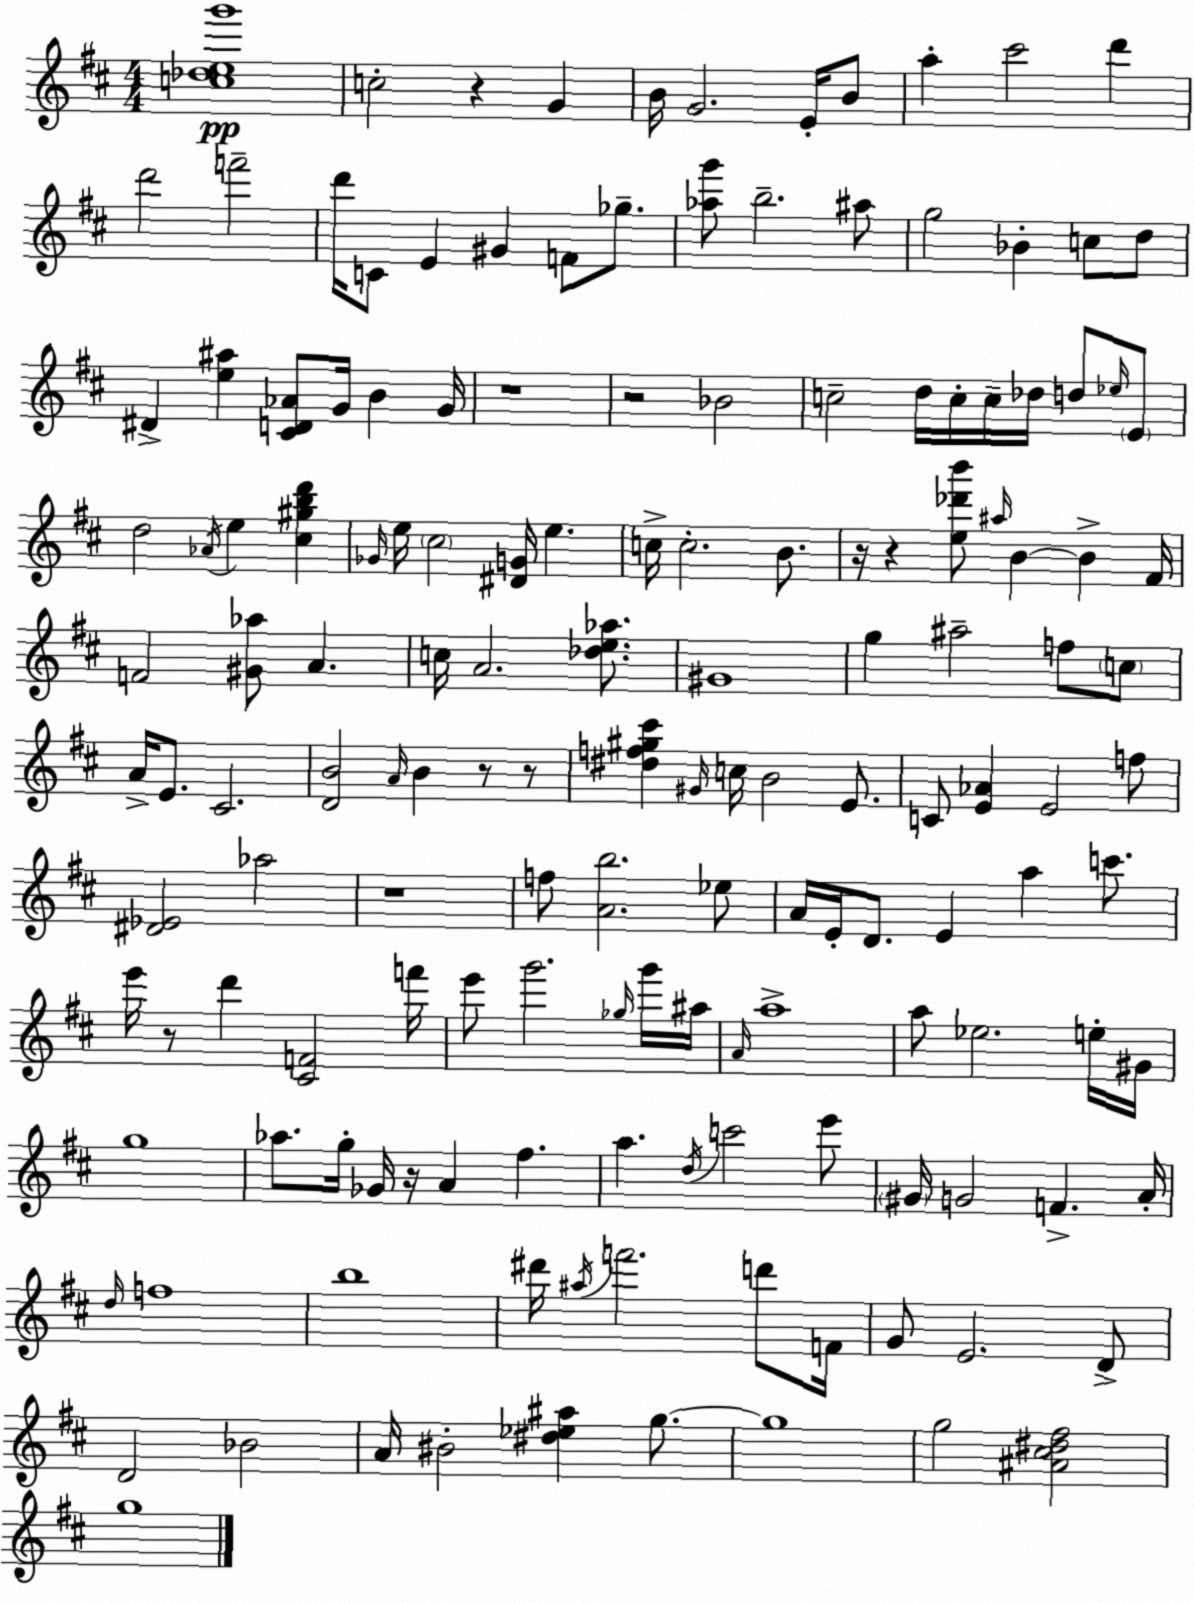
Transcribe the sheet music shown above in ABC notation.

X:1
T:
M:4/4
L:1/8
K:D
!pp![=c_deg']8 | .=c4 z2 G2 | B/2 G6 .E/2 B | .a2 c'4 d'2 |
d'4 !tenuto!=f'4 | d'/2 =C E2 ^G2 =F !tenuto!_g3/2 | [_ag'] !tenuto!b6 ^a | g4 ._B2 =c d |
!accent!^D2 [e^a]2 [C=D_A] G/2 B2 G/2 | z8 | z4 _B4 | !tenuto!=c4 d/2 .=c/2 !tenuto!=c/2 _d/2 =d {_e/2} =E |
d4 {/_A/2} e2 [c^gbd']2 | {_G/2} e/2 c4 [^D=G]/2 e3 | !accent!=c/2 .=c6 B3/2 | z/2 z2 [e_d'b'] {^a/2} B2- !accent!B2 F/2 |
=F4 [^G_a] =A3 | =c/2 A6 [_de_a]3/2 | ^G8 | g2 !tenuto!^a4 =f =c |
!accent!A/2 E3/2 C6 | [DB]4 {A/2} B2 z z | [^d=f^gc']2 {^G/2} =c/2 B4 E3/2 | =C [E_A]2 E4 =f |
[^D_E]4 _a4 | z8 | =f [Ab]6 _e | A/2 .E/2 D3/2 E2 a2 =c'3/2 |
e'/2 z d'2 [C=F]4 =f'/2 | e' g'6 {_g/2} =g'/2 ^a/2 | {A/2} !accent!a8 | a _e6 .=e/2 ^G/2 |
g8 | _a3/2 .g/2 _G/2 z/2 =A2 f3 | a3 {/d/2} =c'4 e' | ^G/2 =G4 !accent!=F3 .A/2 |
{d/2} =f8 | b8 | ^d'/2 {/^a/2} =f'6 =d' =F/2 | G E6 !accent!D |
D4 _B4 | A/2 .^B4 [^d_e^a]2 g3/2- | g8 | g4 [^Ac^df]4 |
g8 |]